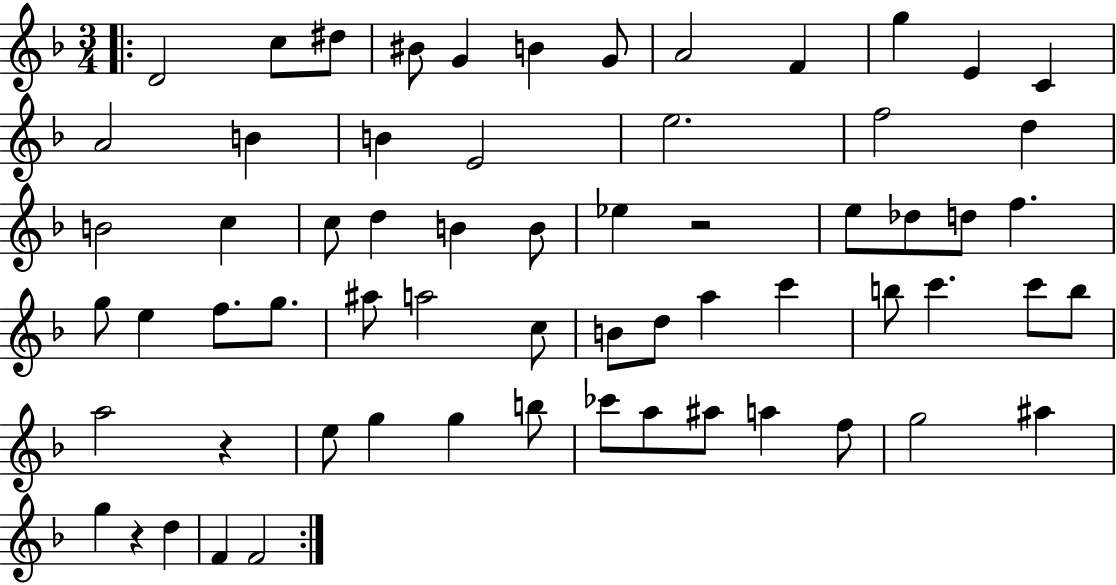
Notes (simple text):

D4/h C5/e D#5/e B#4/e G4/q B4/q G4/e A4/h F4/q G5/q E4/q C4/q A4/h B4/q B4/q E4/h E5/h. F5/h D5/q B4/h C5/q C5/e D5/q B4/q B4/e Eb5/q R/h E5/e Db5/e D5/e F5/q. G5/e E5/q F5/e. G5/e. A#5/e A5/h C5/e B4/e D5/e A5/q C6/q B5/e C6/q. C6/e B5/e A5/h R/q E5/e G5/q G5/q B5/e Cb6/e A5/e A#5/e A5/q F5/e G5/h A#5/q G5/q R/q D5/q F4/q F4/h